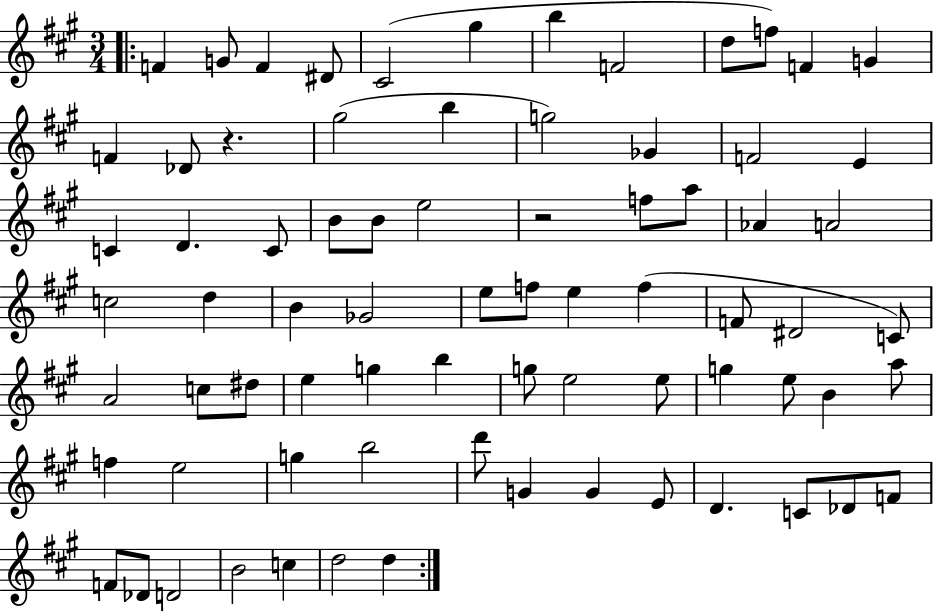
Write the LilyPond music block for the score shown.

{
  \clef treble
  \numericTimeSignature
  \time 3/4
  \key a \major
  \repeat volta 2 { \bar ".|:" f'4 g'8 f'4 dis'8 | cis'2( gis''4 | b''4 f'2 | d''8 f''8) f'4 g'4 | \break f'4 des'8 r4. | gis''2( b''4 | g''2) ges'4 | f'2 e'4 | \break c'4 d'4. c'8 | b'8 b'8 e''2 | r2 f''8 a''8 | aes'4 a'2 | \break c''2 d''4 | b'4 ges'2 | e''8 f''8 e''4 f''4( | f'8 dis'2 c'8) | \break a'2 c''8 dis''8 | e''4 g''4 b''4 | g''8 e''2 e''8 | g''4 e''8 b'4 a''8 | \break f''4 e''2 | g''4 b''2 | d'''8 g'4 g'4 e'8 | d'4. c'8 des'8 f'8 | \break f'8 des'8 d'2 | b'2 c''4 | d''2 d''4 | }
}